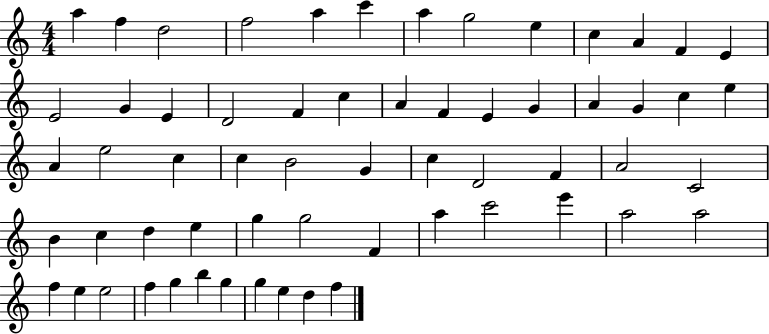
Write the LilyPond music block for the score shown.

{
  \clef treble
  \numericTimeSignature
  \time 4/4
  \key c \major
  a''4 f''4 d''2 | f''2 a''4 c'''4 | a''4 g''2 e''4 | c''4 a'4 f'4 e'4 | \break e'2 g'4 e'4 | d'2 f'4 c''4 | a'4 f'4 e'4 g'4 | a'4 g'4 c''4 e''4 | \break a'4 e''2 c''4 | c''4 b'2 g'4 | c''4 d'2 f'4 | a'2 c'2 | \break b'4 c''4 d''4 e''4 | g''4 g''2 f'4 | a''4 c'''2 e'''4 | a''2 a''2 | \break f''4 e''4 e''2 | f''4 g''4 b''4 g''4 | g''4 e''4 d''4 f''4 | \bar "|."
}